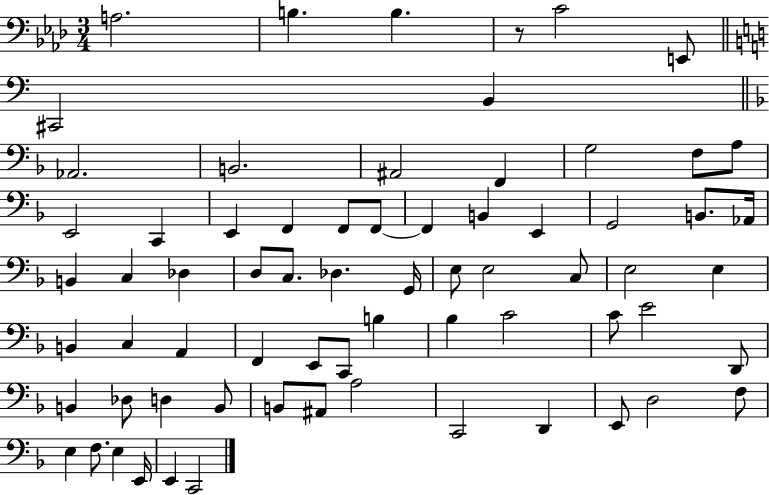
X:1
T:
M:3/4
L:1/8
K:Ab clef=bass
=A,6 | =B,3 =B,3 | z C4 =E,, ||
K:C clef=bass
^C,,4 B,,2 ||
K:F clef=bass
_A,,6 | =B,,6 | ^A,,4 F,,2 | G,4 F, A, |
E,,4 C,,2 | E,,2 F,,2 F,, F,,- | F,,2 =B,,2 E,,2 | G,,4 =B,,3/2 _A,,/2 |
=B,,2 C,2 _D,2 | D, C,3/2 _D,3 G,,/2 | E, E,4 C, | E,4 E,2 |
=B,,2 C,2 A,,2 | F,,2 E,, C,, =B,2 | B,2 C4 | C E4 D,, |
=B,,2 _D, =D,2 =B,, | =B,, ^A,, =A,4 | C,,4 D,,2 | E,, D,4 F, |
E,2 F,3/2 E,2 E,,/2 | E,,2 C,,4 |]